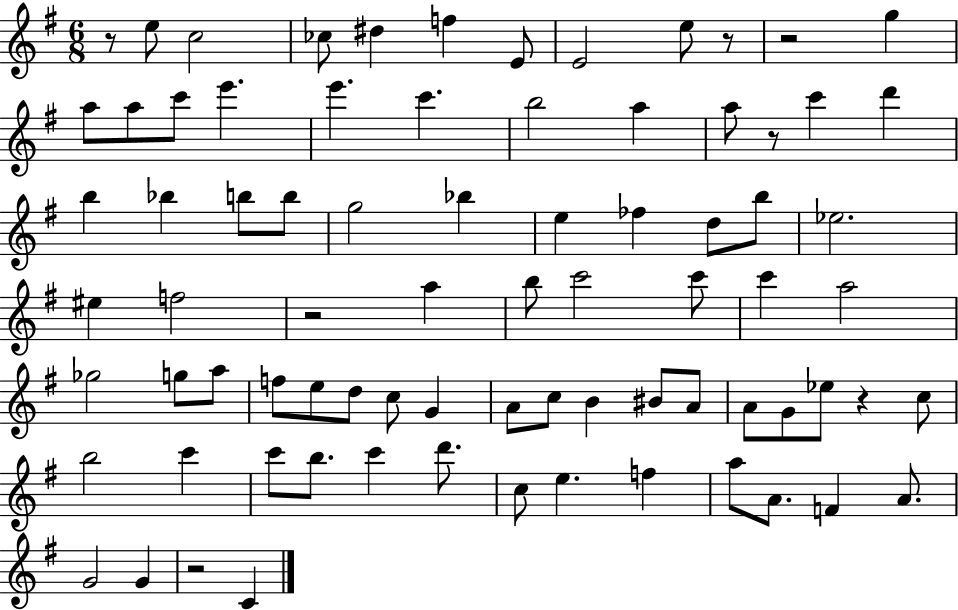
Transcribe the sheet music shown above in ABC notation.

X:1
T:
M:6/8
L:1/8
K:G
z e c4 | _c ^d2 =f2 E | E4 e z | z4 g2 |
a a c' e'3 | e'3 c'3 | b4 a2 | a z c'2 d'2 |
b2 _b2 =b =b | g4 _b2 | e2 _f2 d b | _e6 |
^e2 =f4 | z4 a2 | b c'4 c' | c'2 a4 |
_g4 =g a | =f e d c G2 | A c B2 ^B A | A G _e z2 c |
b4 c'2 | c' b3/2 c'2 d'3/2 | c e3 =f2 | a A3/2 =F2 A3/2 |
G4 G2 | z4 C2 |]